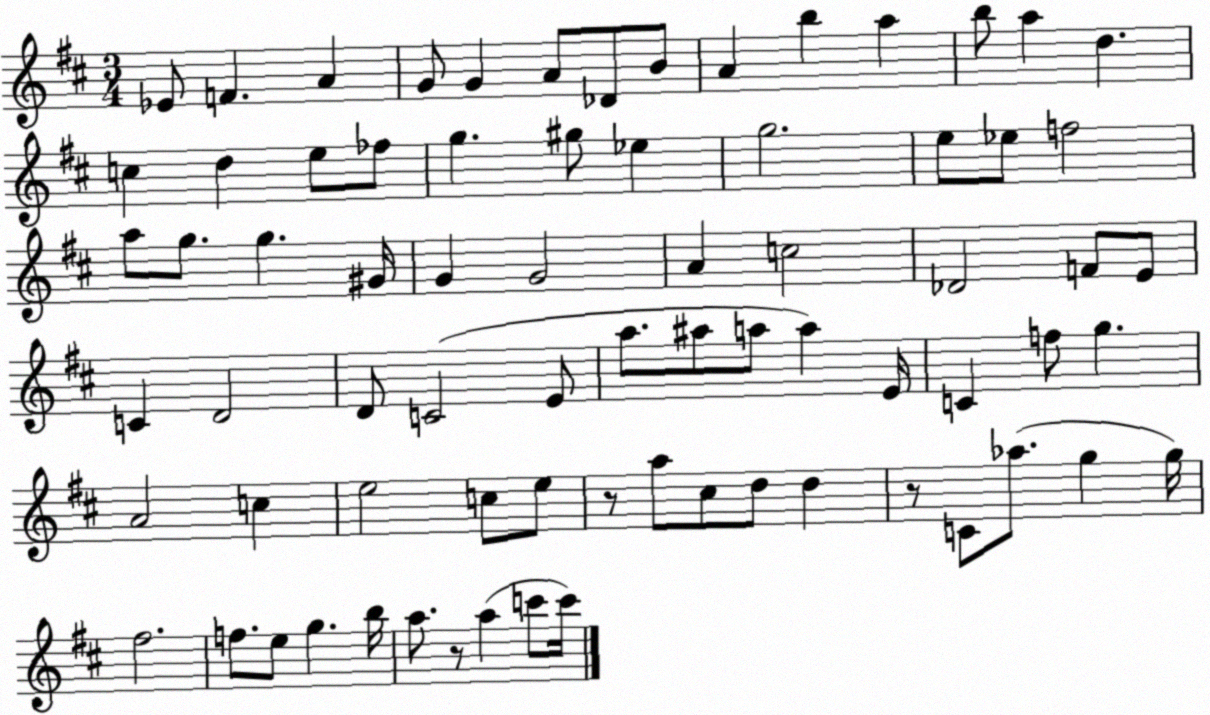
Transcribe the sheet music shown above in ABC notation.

X:1
T:
M:3/4
L:1/8
K:D
_E =F3 A2 | G G2 A _D B | A2 b2 a2 | b a2 d3 |
=c2 d2 e _f | g3 ^g _e2 | g6 | e _e =f4 |
a g3/2 g3 ^G/2 | G2 G4 | A2 =c4 | _D4 =F E |
=C2 D4 | D (=C4 E | a3/2 ^a =a =a2) E/2 | =C2 =f g3 |
A4 =c2 | e4 =c e | z a c d d2 | z =C (_a3/2 g2 g/2) |
f6 | =f3/2 e g3 b/2 | a3/2 z (a2 =c' =c'/2) |]